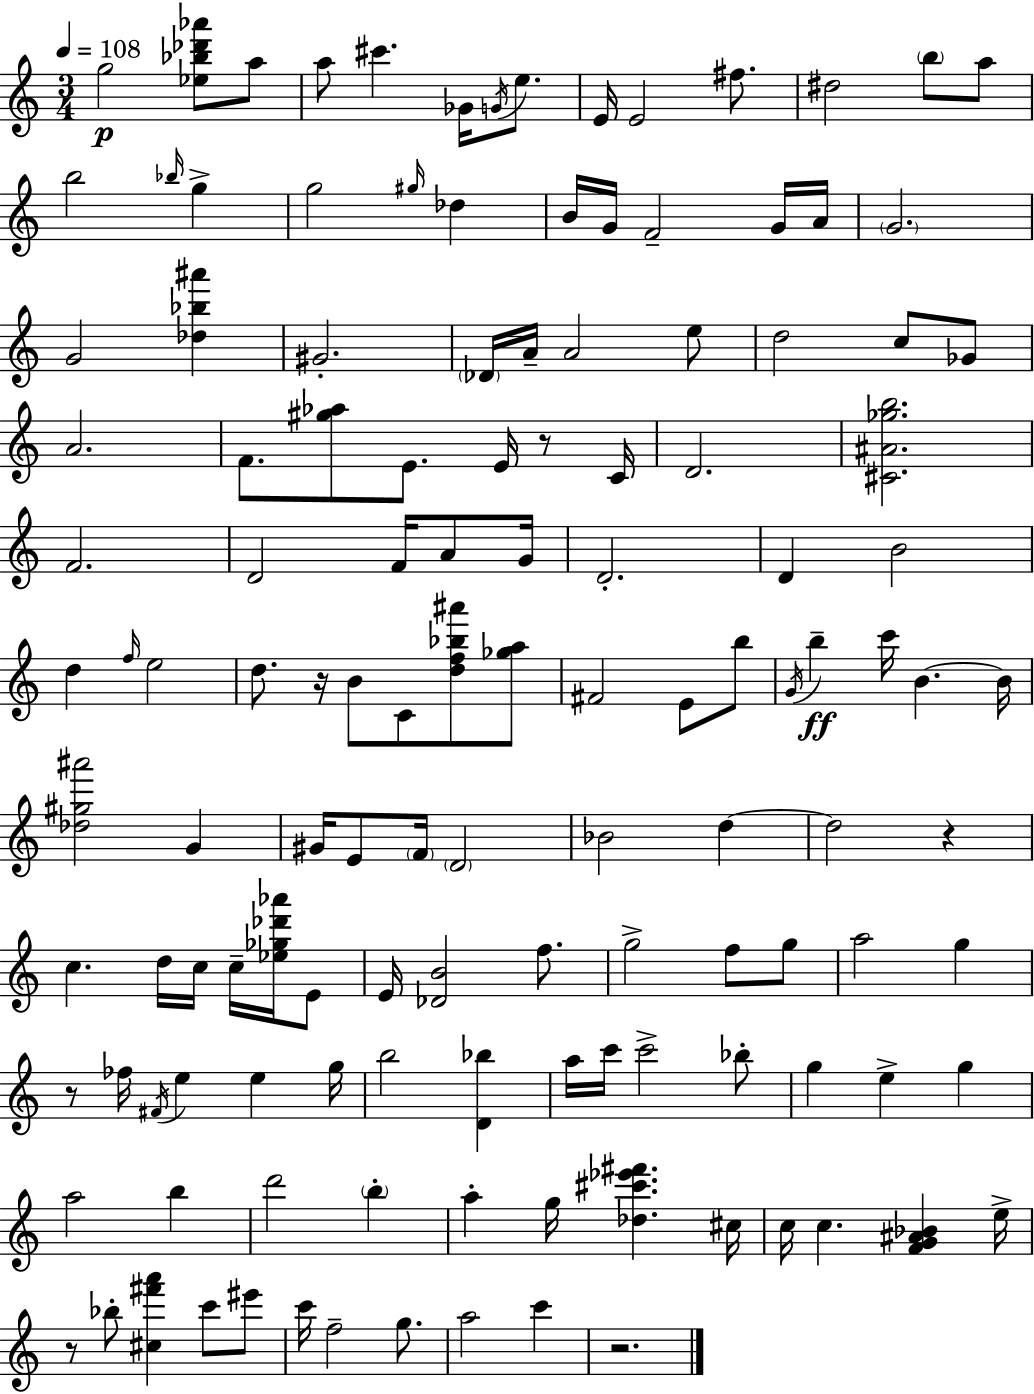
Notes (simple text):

G5/h [Eb5,Bb5,Db6,Ab6]/e A5/e A5/e C#6/q. Gb4/s {G4/s} E5/e. E4/s E4/h F#5/e. D#5/h B5/e A5/e B5/h {Bb5/s} G5/q G5/h {G#5/s} Db5/q B4/s G4/s F4/h G4/s A4/s G4/h. G4/h [Db5,Bb5,A#6]/q G#4/h. Db4/s A4/s A4/h E5/e D5/h C5/e Gb4/e A4/h. F4/e. [G#5,Ab5]/e E4/e. E4/s R/e C4/s D4/h. [C#4,A#4,Gb5,B5]/h. F4/h. D4/h F4/s A4/e G4/s D4/h. D4/q B4/h D5/q {F5/s} E5/h D5/e. R/s B4/e C4/e [D5,F5,Bb5,A#6]/e [Gb5,A5]/e F#4/h E4/e B5/e {G4/s} B5/q C6/s B4/q. B4/s [Db5,G#5,A#6]/h G4/q G#4/s E4/e F4/s D4/h Bb4/h D5/q D5/h R/q C5/q. D5/s C5/s C5/s [Eb5,Gb5,Db6,Ab6]/s E4/e E4/s [Db4,B4]/h F5/e. G5/h F5/e G5/e A5/h G5/q R/e Fb5/s {F#4/s} E5/q E5/q G5/s B5/h [D4,Bb5]/q A5/s C6/s C6/h Bb5/e G5/q E5/q G5/q A5/h B5/q D6/h B5/q A5/q G5/s [Db5,C#6,Eb6,F#6]/q. C#5/s C5/s C5/q. [F4,G4,A#4,Bb4]/q E5/s R/e Bb5/e [C#5,F#6,A6]/q C6/e E#6/e C6/s F5/h G5/e. A5/h C6/q R/h.